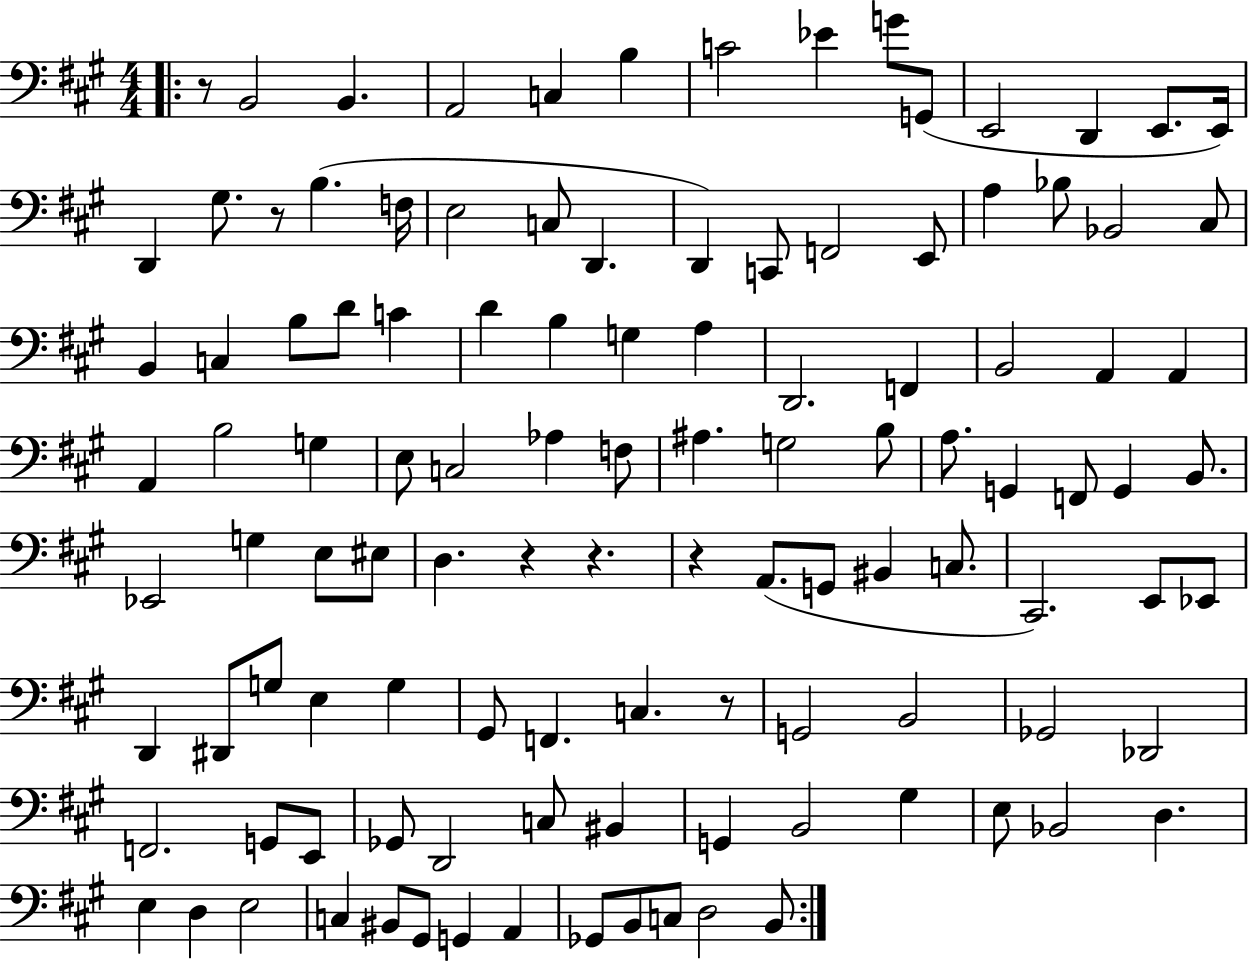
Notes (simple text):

R/e B2/h B2/q. A2/h C3/q B3/q C4/h Eb4/q G4/e G2/e E2/h D2/q E2/e. E2/s D2/q G#3/e. R/e B3/q. F3/s E3/h C3/e D2/q. D2/q C2/e F2/h E2/e A3/q Bb3/e Bb2/h C#3/e B2/q C3/q B3/e D4/e C4/q D4/q B3/q G3/q A3/q D2/h. F2/q B2/h A2/q A2/q A2/q B3/h G3/q E3/e C3/h Ab3/q F3/e A#3/q. G3/h B3/e A3/e. G2/q F2/e G2/q B2/e. Eb2/h G3/q E3/e E#3/e D3/q. R/q R/q. R/q A2/e. G2/e B#2/q C3/e. C#2/h. E2/e Eb2/e D2/q D#2/e G3/e E3/q G3/q G#2/e F2/q. C3/q. R/e G2/h B2/h Gb2/h Db2/h F2/h. G2/e E2/e Gb2/e D2/h C3/e B#2/q G2/q B2/h G#3/q E3/e Bb2/h D3/q. E3/q D3/q E3/h C3/q B#2/e G#2/e G2/q A2/q Gb2/e B2/e C3/e D3/h B2/e